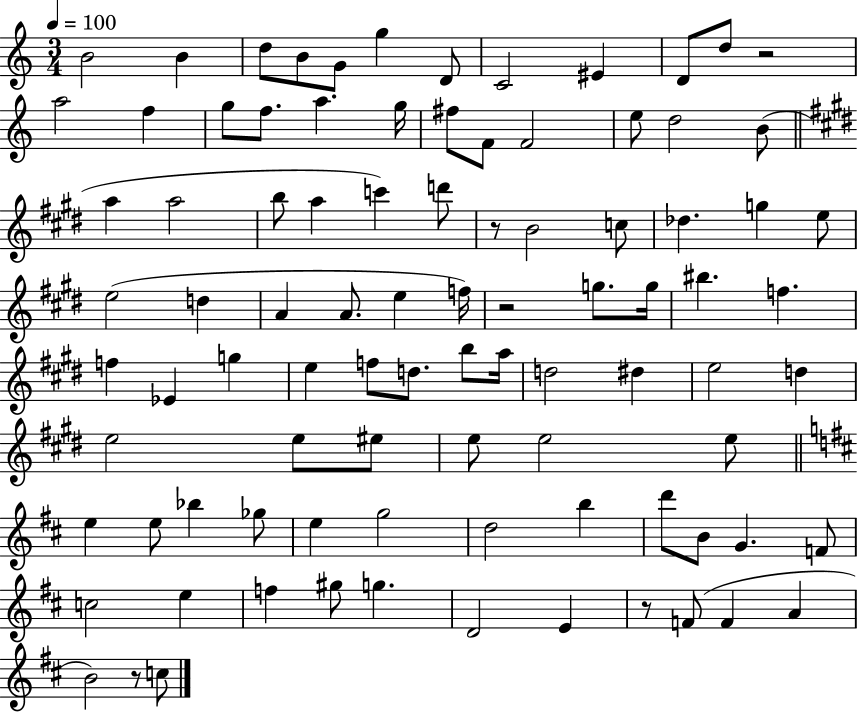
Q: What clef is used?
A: treble